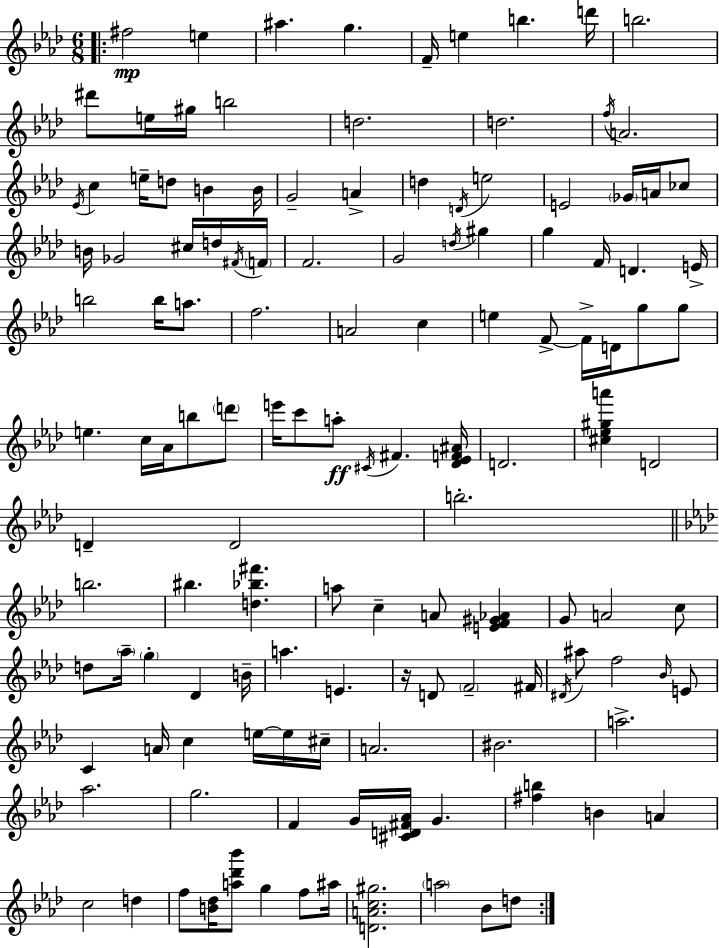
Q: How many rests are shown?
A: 1